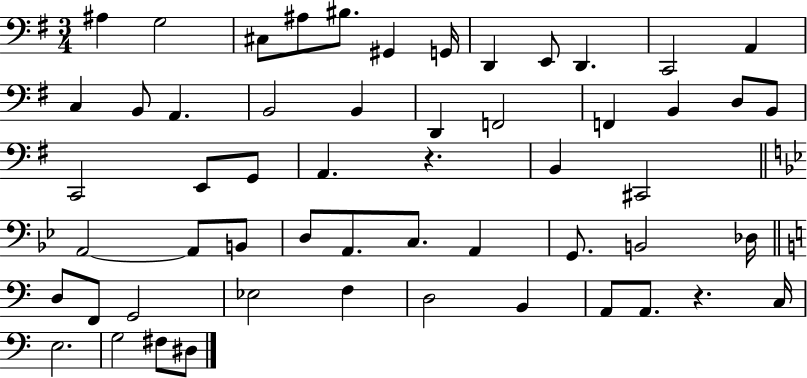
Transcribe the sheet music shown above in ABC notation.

X:1
T:
M:3/4
L:1/8
K:G clef=bass
^A,2 G,4 | ^C, ^A, ^B,3/2 ^G,,2 =G,,/2 | D,,2 E,, D,,3 | C,,4 A,,2 |
C,2 B,, A,,3 | B,,4 B,,2 | D,,2 =F,,4 | =F,,2 B,,2 D, B,, |
C,,4 E,, G,, | A,,3 z3 | B,,2 ^C,,4 ||
K:Gm clef=bass
A,,4- A,, =B,, | D, A,,3/2 C,3/2 A,,2 | G,,3/2 =B,,4 _D,/2 ||
K:C clef=bass
D, F,, G,,4 | _E,4 F,2 | D,4 B,,2 | A,, A,,3/2 z3 C,/2 |
E,6 | G,4 ^F, ^D, |]